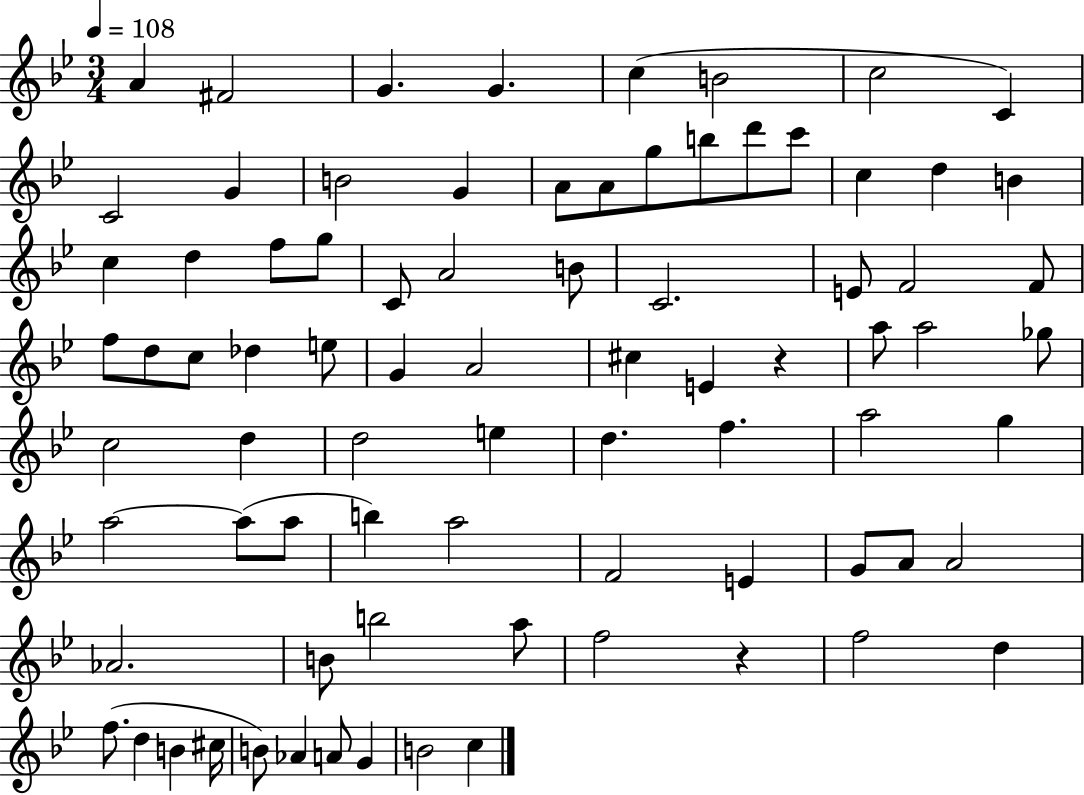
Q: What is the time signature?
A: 3/4